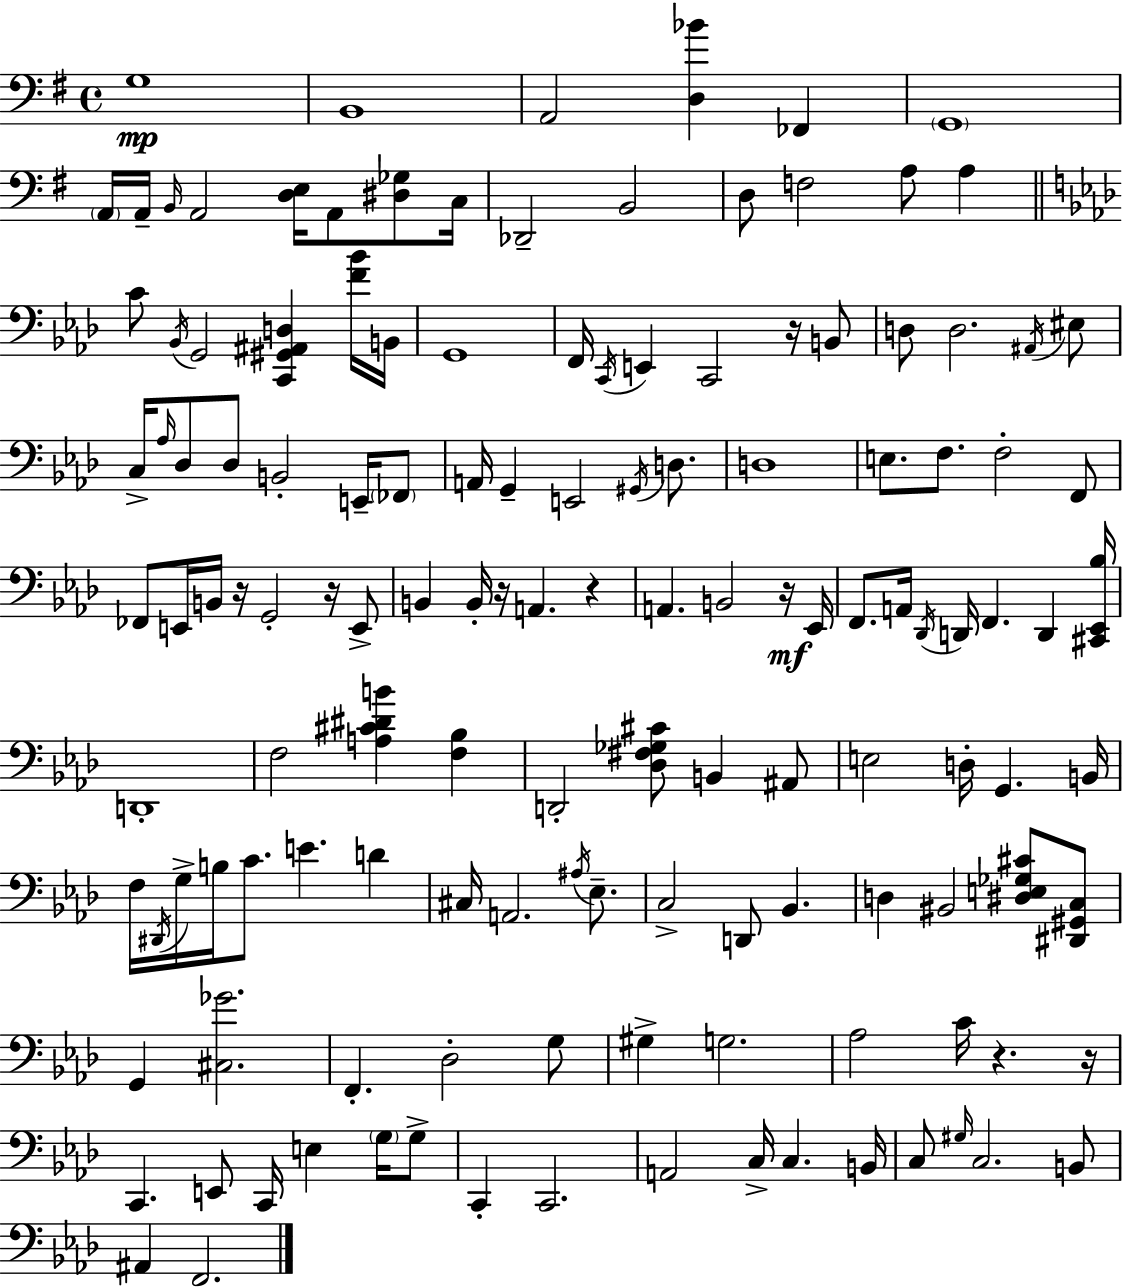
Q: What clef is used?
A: bass